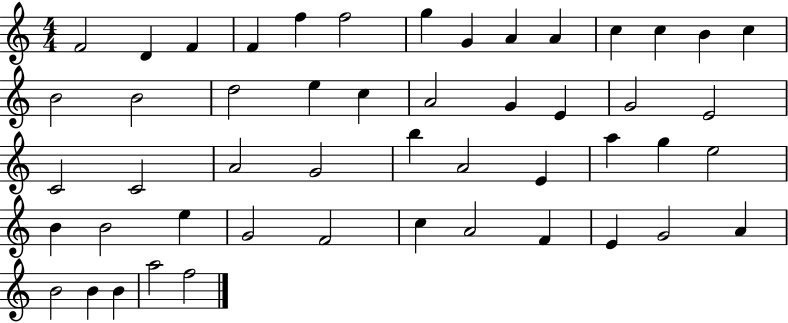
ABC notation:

X:1
T:
M:4/4
L:1/8
K:C
F4 D2 F2 | F2 f2 f4 | g2 G2 A2 A2 | c2 c2 B2 c2 |
B4 B4 | d4 e2 c2 | A4 G2 E2 | G4 E4 |
C4 C4 | A4 G4 | b2 A4 E2 | a2 g2 e4 |
B2 B4 e2 | G4 F4 | c2 A4 F2 | E2 G4 A2 |
B4 B2 B2 | a4 f4 |]